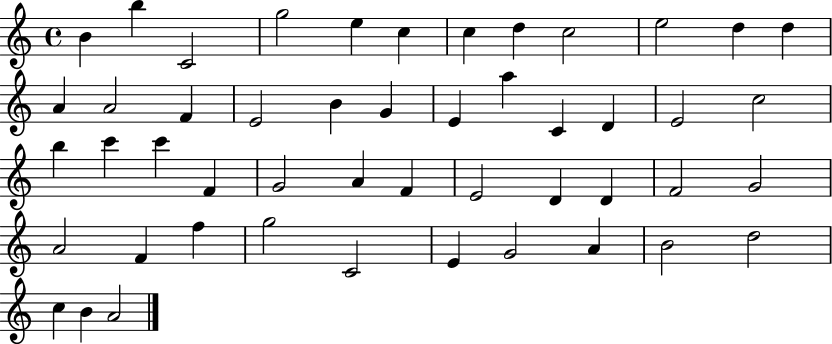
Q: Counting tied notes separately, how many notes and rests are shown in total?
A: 49